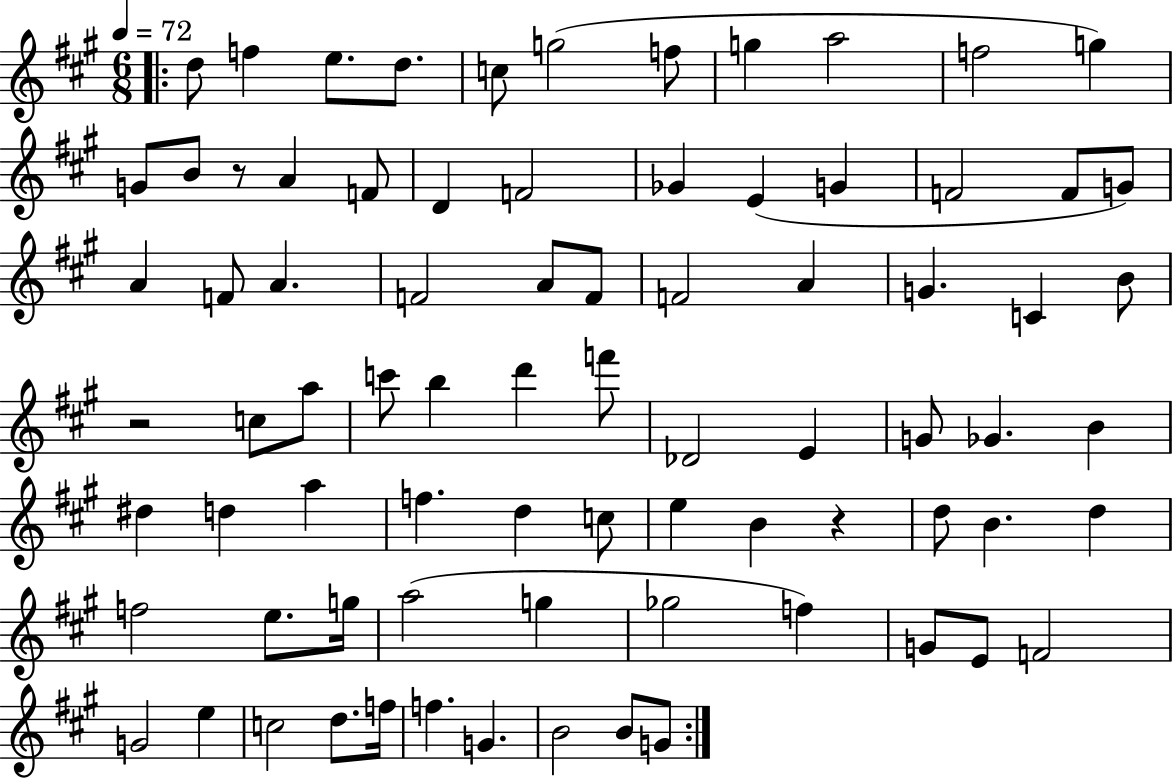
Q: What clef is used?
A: treble